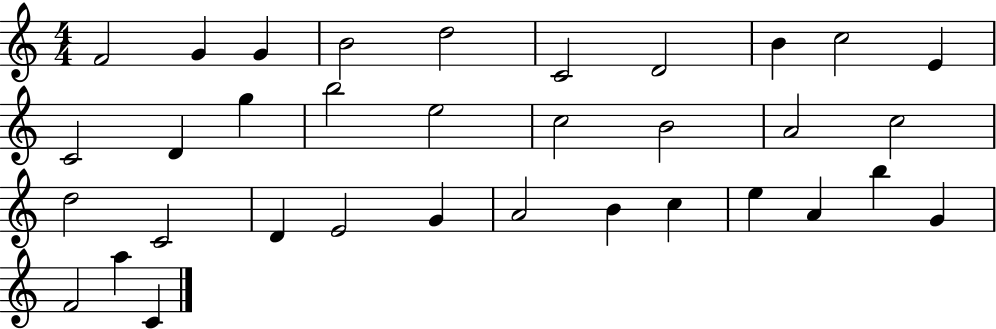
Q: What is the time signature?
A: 4/4